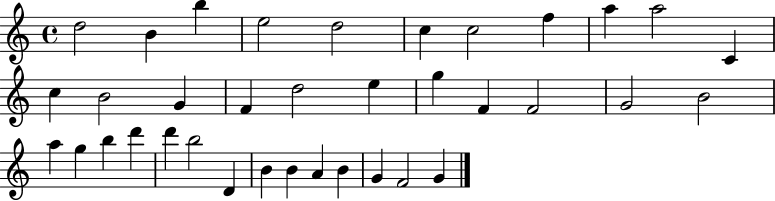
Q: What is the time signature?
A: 4/4